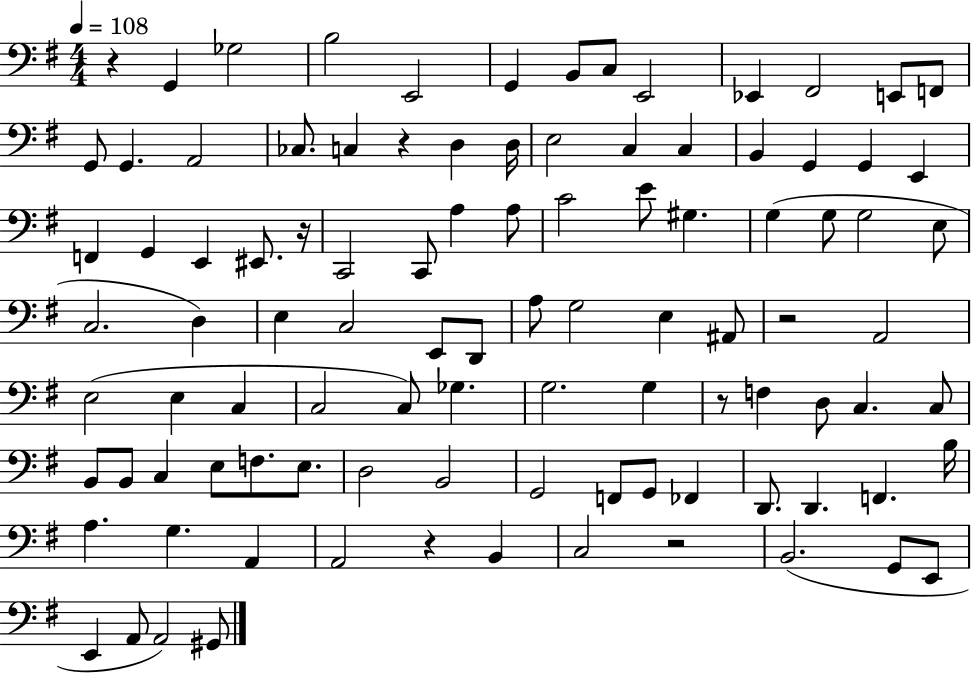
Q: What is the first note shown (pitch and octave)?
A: G2